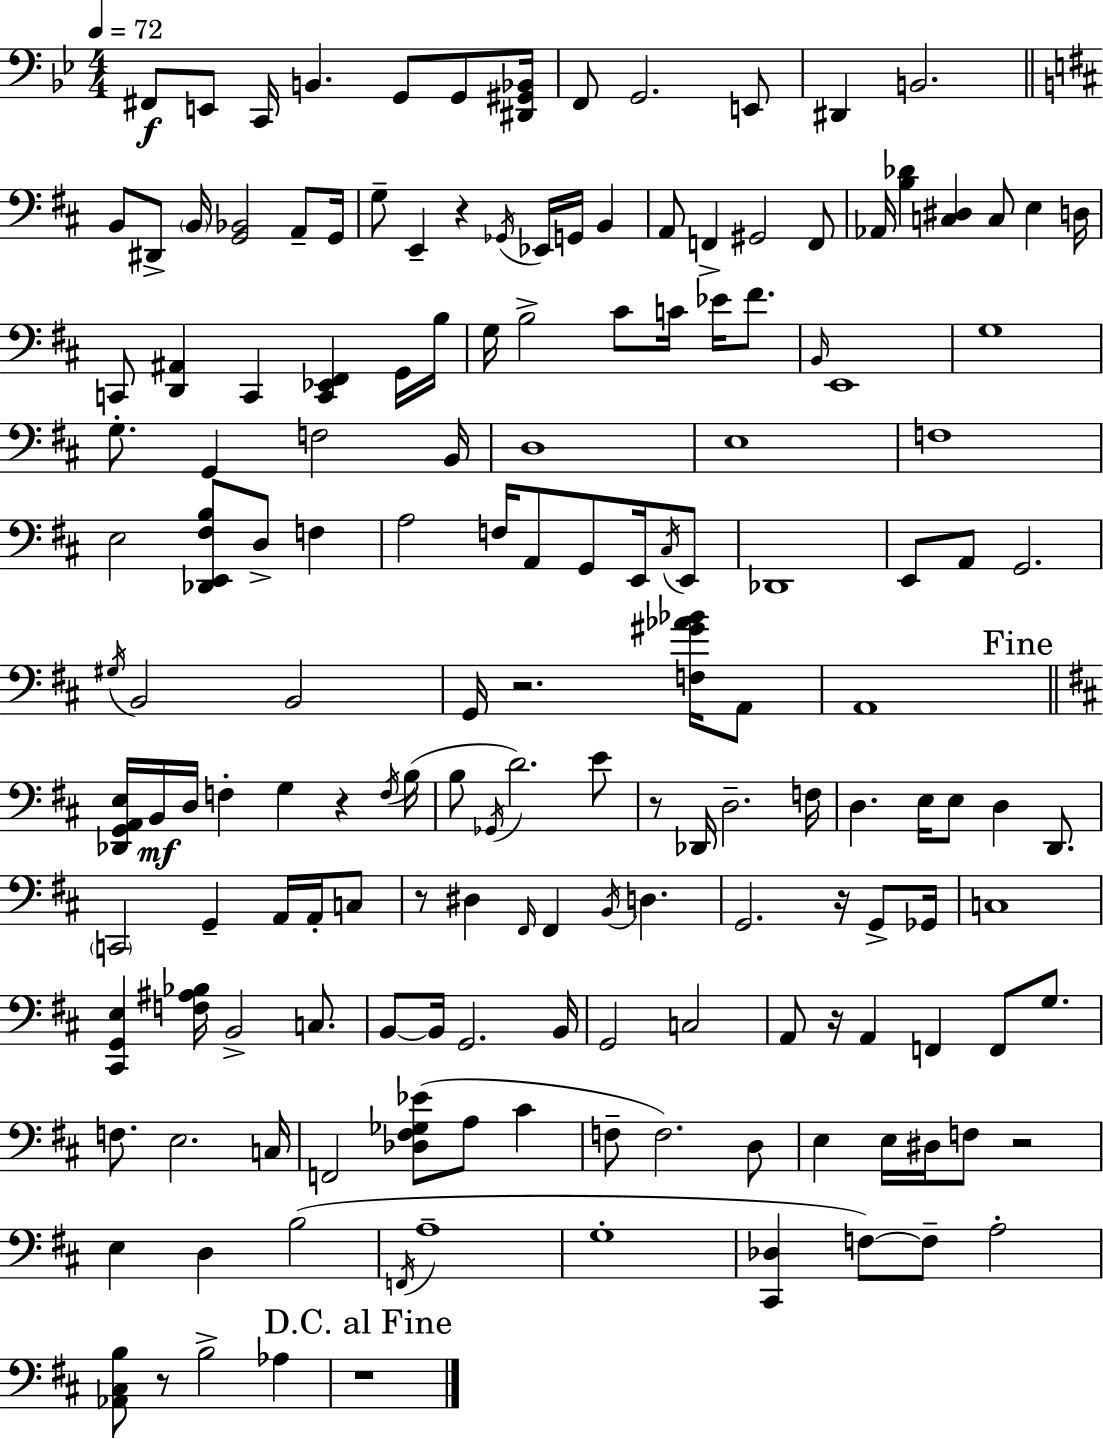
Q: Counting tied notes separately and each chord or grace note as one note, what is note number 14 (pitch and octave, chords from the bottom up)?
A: D#2